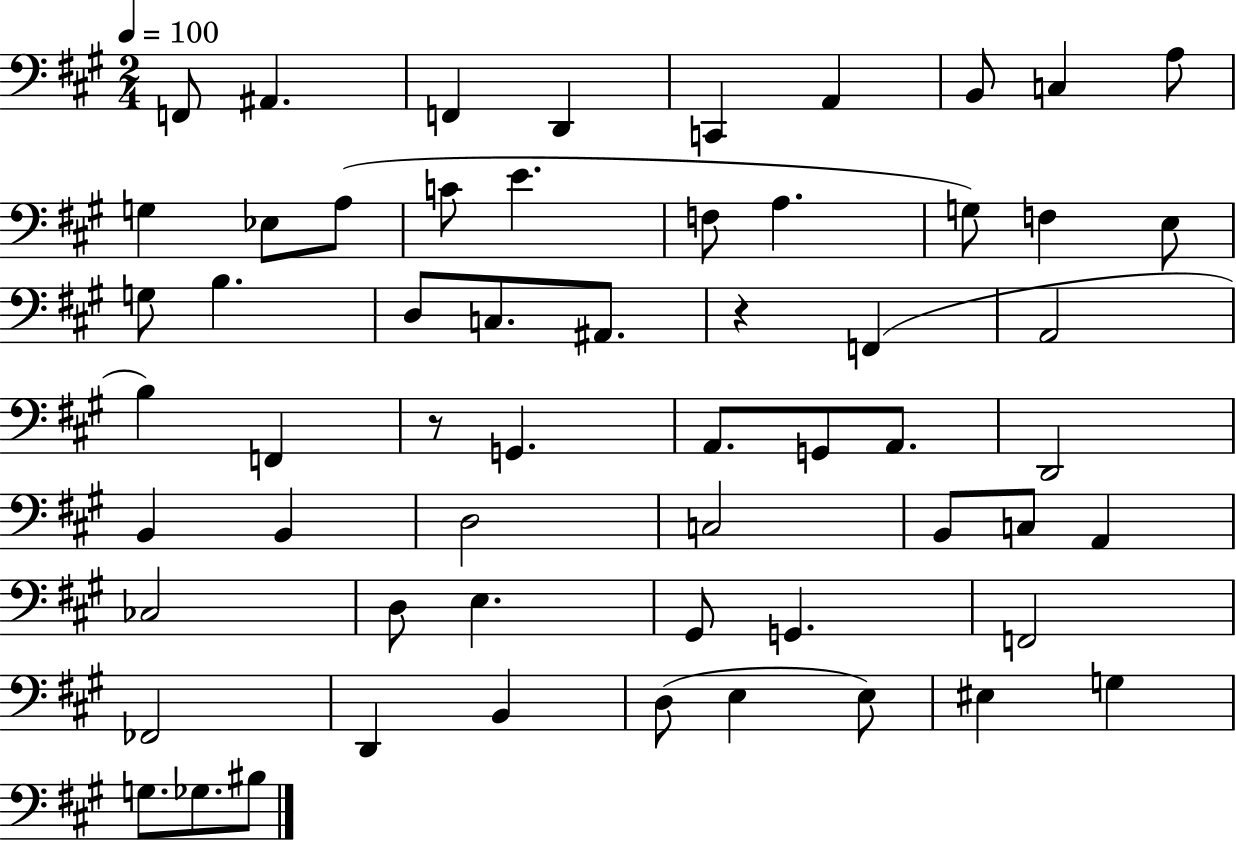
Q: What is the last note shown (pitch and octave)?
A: B#3